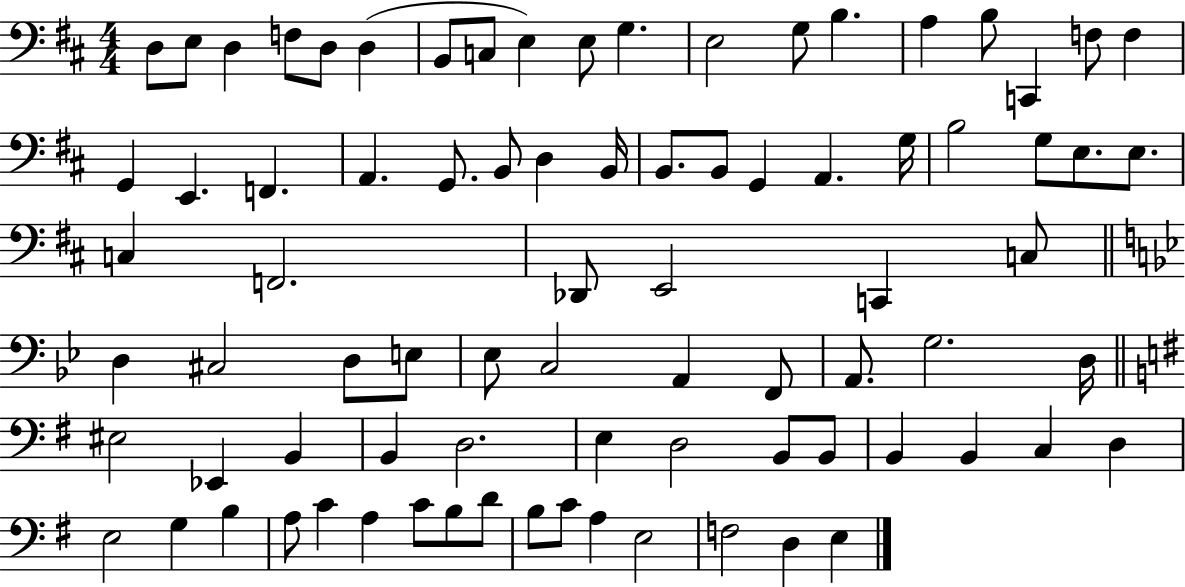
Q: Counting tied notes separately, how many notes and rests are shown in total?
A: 82